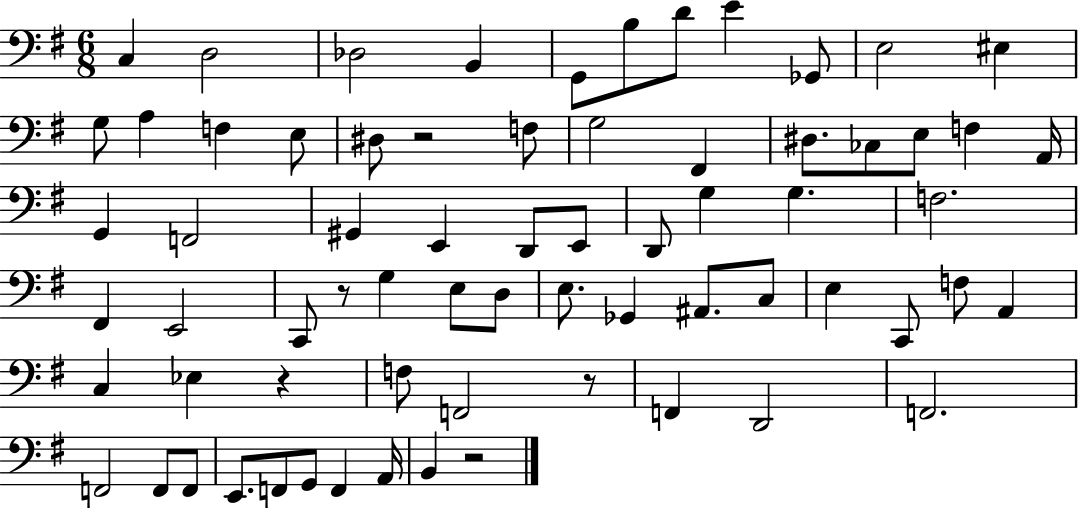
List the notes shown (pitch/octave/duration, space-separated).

C3/q D3/h Db3/h B2/q G2/e B3/e D4/e E4/q Gb2/e E3/h E#3/q G3/e A3/q F3/q E3/e D#3/e R/h F3/e G3/h F#2/q D#3/e. Cb3/e E3/e F3/q A2/s G2/q F2/h G#2/q E2/q D2/e E2/e D2/e G3/q G3/q. F3/h. F#2/q E2/h C2/e R/e G3/q E3/e D3/e E3/e. Gb2/q A#2/e. C3/e E3/q C2/e F3/e A2/q C3/q Eb3/q R/q F3/e F2/h R/e F2/q D2/h F2/h. F2/h F2/e F2/e E2/e. F2/e G2/e F2/q A2/s B2/q R/h